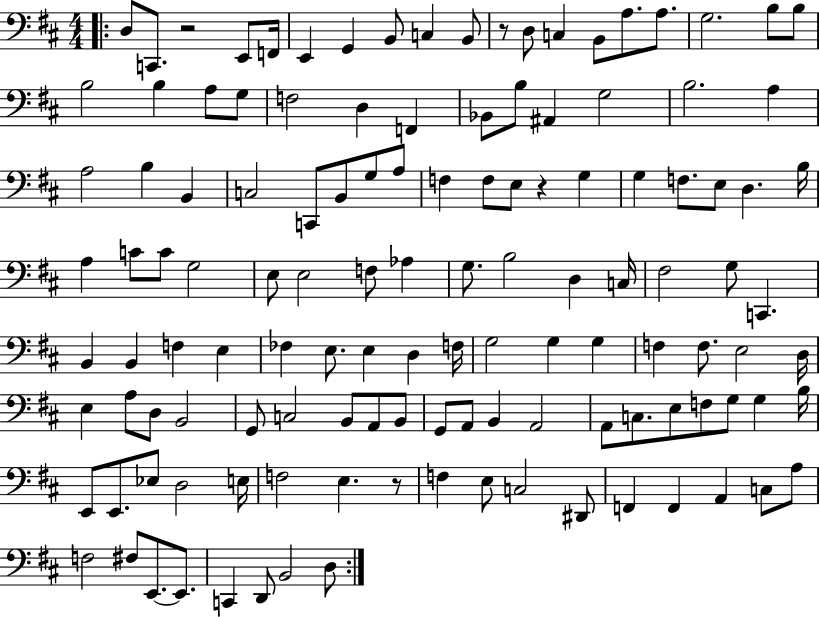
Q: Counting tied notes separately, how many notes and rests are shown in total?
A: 126